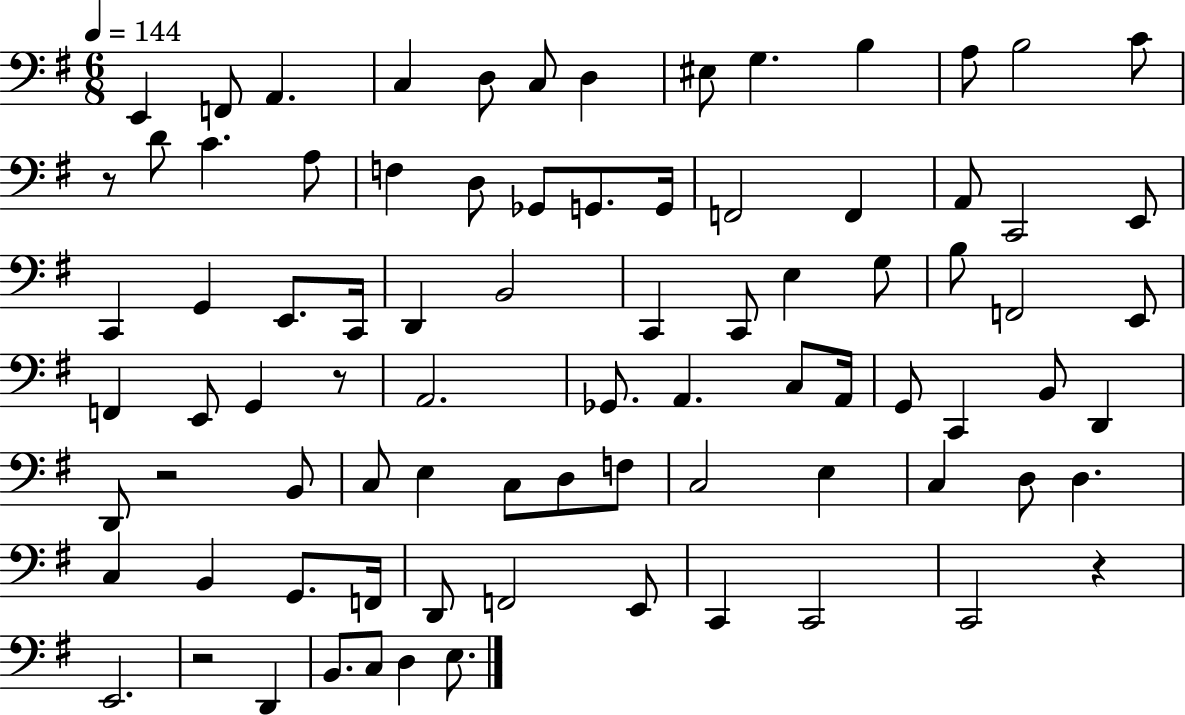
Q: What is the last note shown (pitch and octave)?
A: E3